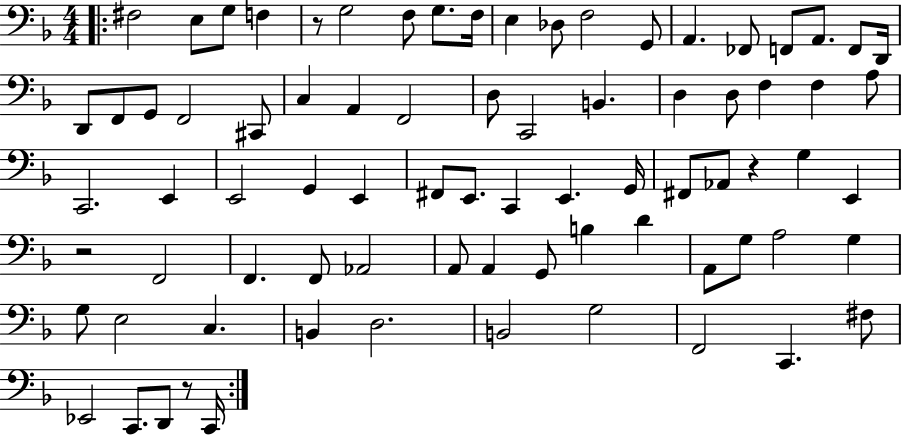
F#3/h E3/e G3/e F3/q R/e G3/h F3/e G3/e. F3/s E3/q Db3/e F3/h G2/e A2/q. Fb2/e F2/e A2/e. F2/e D2/s D2/e F2/e G2/e F2/h C#2/e C3/q A2/q F2/h D3/e C2/h B2/q. D3/q D3/e F3/q F3/q A3/e C2/h. E2/q E2/h G2/q E2/q F#2/e E2/e. C2/q E2/q. G2/s F#2/e Ab2/e R/q G3/q E2/q R/h F2/h F2/q. F2/e Ab2/h A2/e A2/q G2/e B3/q D4/q A2/e G3/e A3/h G3/q G3/e E3/h C3/q. B2/q D3/h. B2/h G3/h F2/h C2/q. F#3/e Eb2/h C2/e. D2/e R/e C2/s